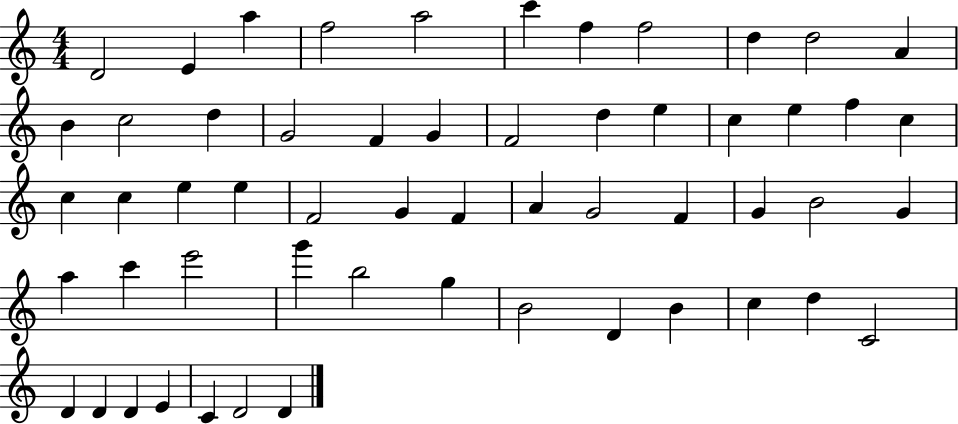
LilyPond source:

{
  \clef treble
  \numericTimeSignature
  \time 4/4
  \key c \major
  d'2 e'4 a''4 | f''2 a''2 | c'''4 f''4 f''2 | d''4 d''2 a'4 | \break b'4 c''2 d''4 | g'2 f'4 g'4 | f'2 d''4 e''4 | c''4 e''4 f''4 c''4 | \break c''4 c''4 e''4 e''4 | f'2 g'4 f'4 | a'4 g'2 f'4 | g'4 b'2 g'4 | \break a''4 c'''4 e'''2 | g'''4 b''2 g''4 | b'2 d'4 b'4 | c''4 d''4 c'2 | \break d'4 d'4 d'4 e'4 | c'4 d'2 d'4 | \bar "|."
}